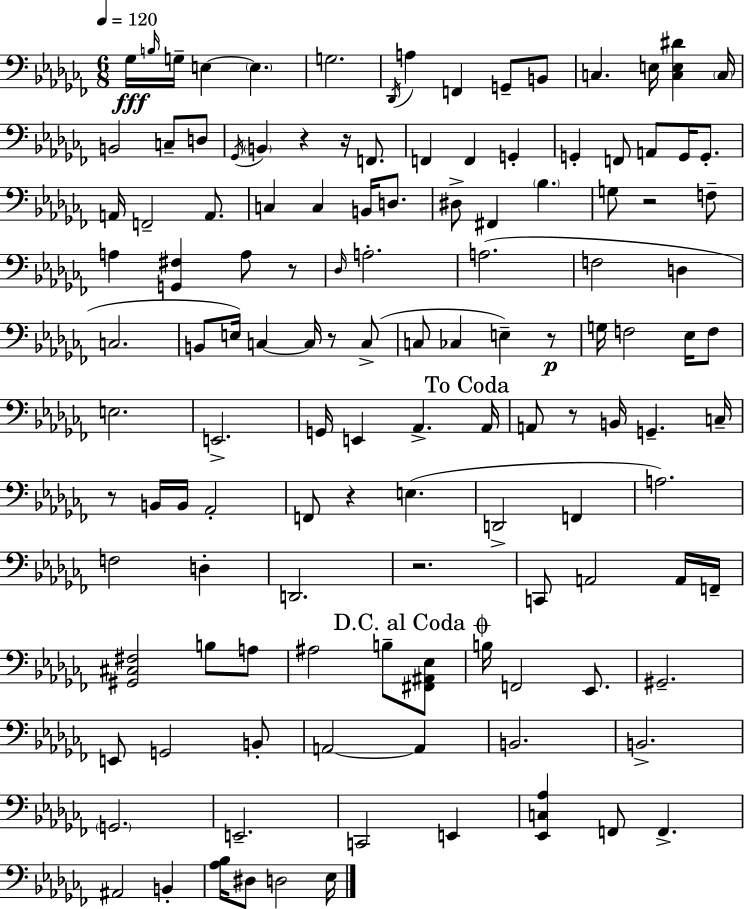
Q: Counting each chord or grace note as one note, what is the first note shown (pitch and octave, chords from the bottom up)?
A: Gb3